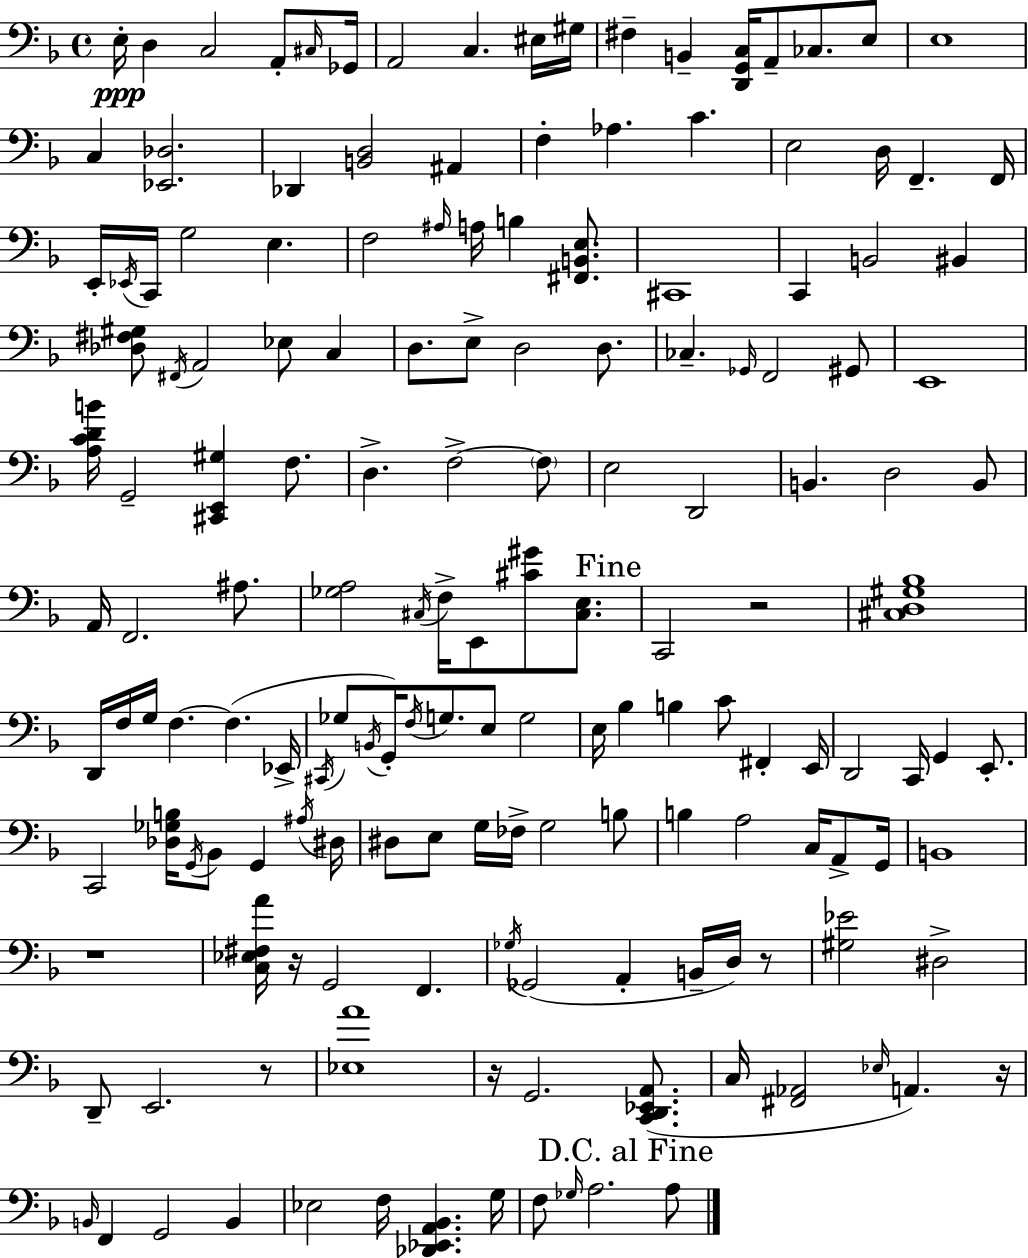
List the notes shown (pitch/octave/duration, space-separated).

E3/s D3/q C3/h A2/e {C#3/s} Gb2/s A2/h C3/q. E#3/s G#3/s F#3/q B2/q [D2,G2,C3]/s A2/e Cb3/e. E3/e E3/w C3/q [Eb2,Db3]/h. Db2/q [B2,D3]/h A#2/q F3/q Ab3/q. C4/q. E3/h D3/s F2/q. F2/s E2/s {Eb2/s} C2/s G3/h E3/q. F3/h {A#3/s} A3/s B3/q [F#2,B2,E3]/e. C#2/w C2/q B2/h B#2/q [Db3,F#3,G#3]/e {F#2/s} A2/h Eb3/e C3/q D3/e. E3/e D3/h D3/e. Cb3/q. {Gb2/s} F2/h G#2/e E2/w [A3,C4,D4,B4]/s G2/h [C#2,E2,G#3]/q F3/e. D3/q. F3/h F3/e E3/h D2/h B2/q. D3/h B2/e A2/s F2/h. A#3/e. [Gb3,A3]/h {C#3/s} F3/s E2/e [C#4,G#4]/e [C#3,E3]/e. C2/h R/h [C#3,D3,G#3,Bb3]/w D2/s F3/s G3/s F3/q. F3/q. Eb2/s {C#2/s} Gb3/e {B2/s} G2/s {F3/s} G3/e. E3/e G3/h E3/s Bb3/q B3/q C4/e F#2/q E2/s D2/h C2/s G2/q E2/e. C2/h [Db3,Gb3,B3]/s {G2/s} Bb2/e G2/q {A#3/s} D#3/s D#3/e E3/e G3/s Fb3/s G3/h B3/e B3/q A3/h C3/s A2/e G2/s B2/w R/w [C3,Eb3,F#3,A4]/s R/s G2/h F2/q. {Gb3/s} Gb2/h A2/q B2/s D3/s R/e [G#3,Eb4]/h D#3/h D2/e E2/h. R/e [Eb3,A4]/w R/s G2/h. [C2,D2,Eb2,A2]/e. C3/s [F#2,Ab2]/h {Eb3/s} A2/q. R/s {B2/s} F2/q G2/h B2/q Eb3/h F3/s [Db2,Eb2,A2,Bb2]/q. G3/s F3/e {Gb3/s} A3/h. A3/e